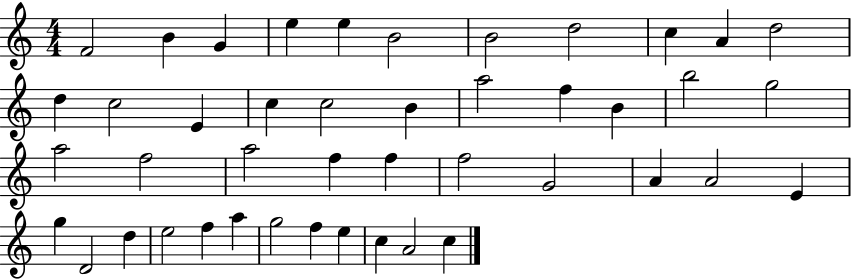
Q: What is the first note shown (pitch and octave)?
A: F4